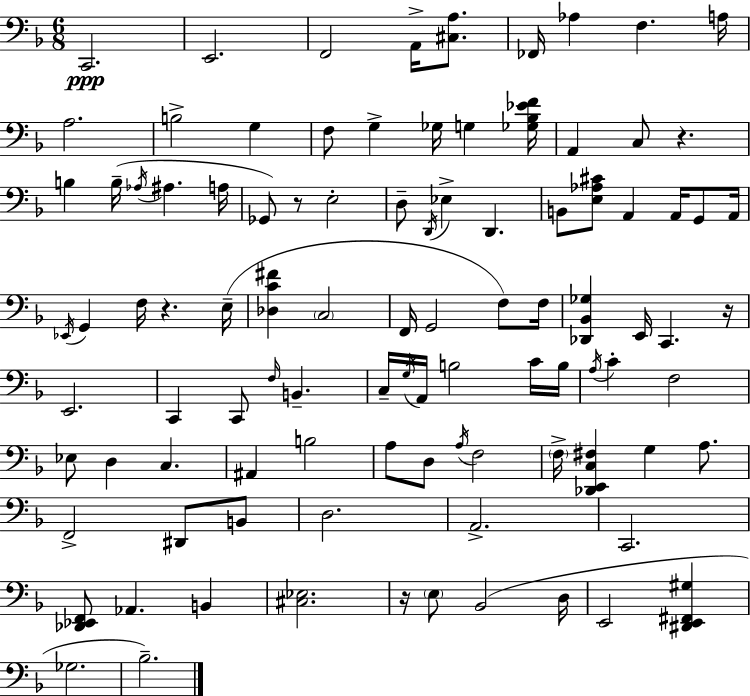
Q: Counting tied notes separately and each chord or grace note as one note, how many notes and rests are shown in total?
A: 98